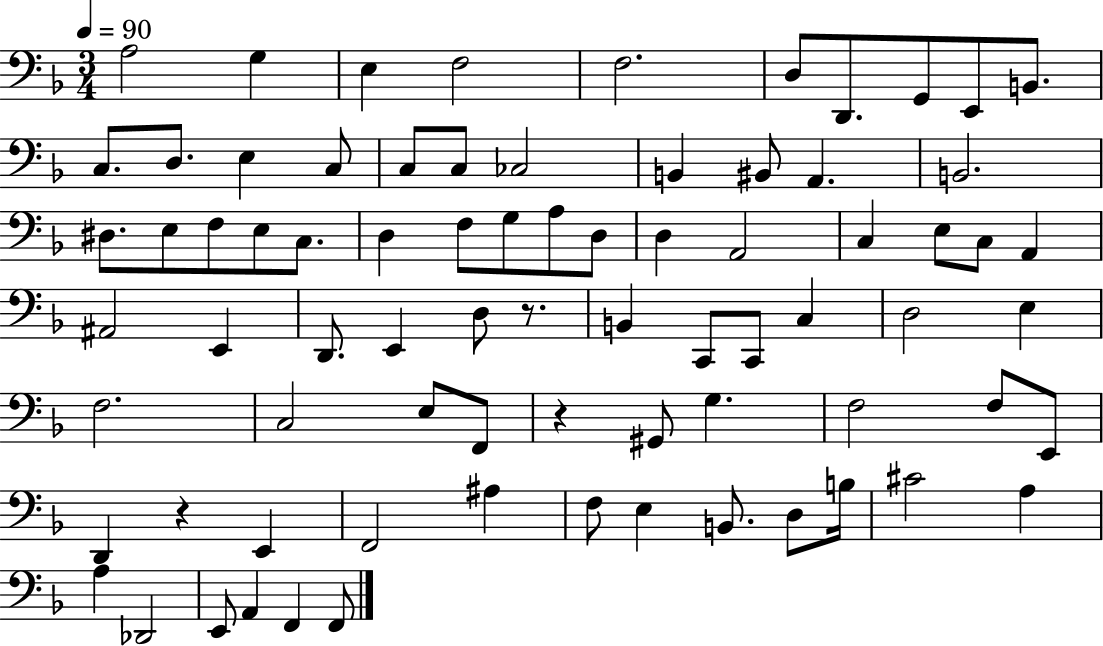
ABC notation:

X:1
T:
M:3/4
L:1/8
Q:1/4=90
K:F clef=bass
A,4 G,2 | E,2 F,4 | F,6 | D, D,,3/2 G,, E,, =B,,3/2 |
C,3/2 D,3/2 E,2 C, | C, C, _C,4 | =B,,2 ^B,, A,,3 | =B,,6 |
^D,3/2 E, F, E, C,3/2 | D,2 F, G, A, D, | D,2 A,,4 | C,2 E, C, A,,2 |
^A,,4 E,,2 | D,,3/2 E,,2 D, z3/2 | =B,,2 C,, C,, C,2 | D,4 E,2 |
F,6 | C,4 E, F,, | z2 ^G,, =G,3 | F,4 F, E,, |
D,,2 z2 E,,2 | F,,4 ^A,2 | F, E,2 =B,,3/2 D, =B,/2 | ^C4 A,2 |
A,2 _D,,4 | E,, A,,2 F,,2 F,, |]